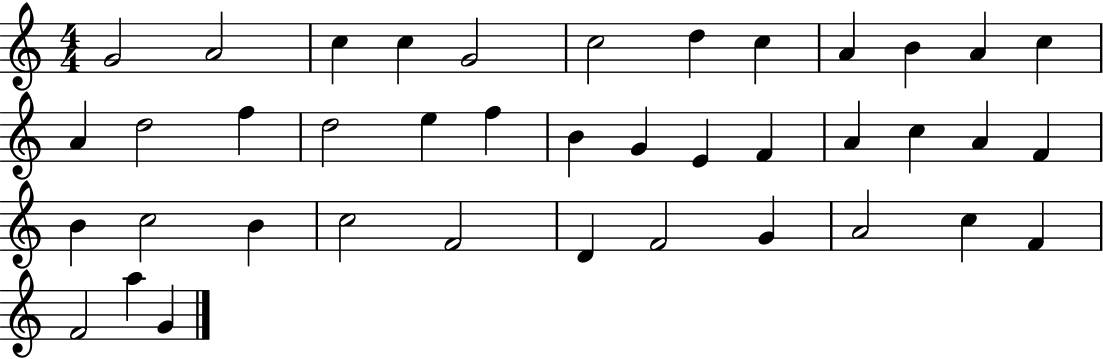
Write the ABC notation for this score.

X:1
T:
M:4/4
L:1/8
K:C
G4 A4 | c2 c2 G4 | c4 d2 c2 | A2 B2 A2 c2 |
A2 d4 f2 | d4 e2 f2 | B2 G2 E2 F2 | A2 c2 A2 F2 |
B2 c4 B2 | c4 F4 | D2 F4 G2 | A4 c2 F2 |
F4 a2 G2 |]